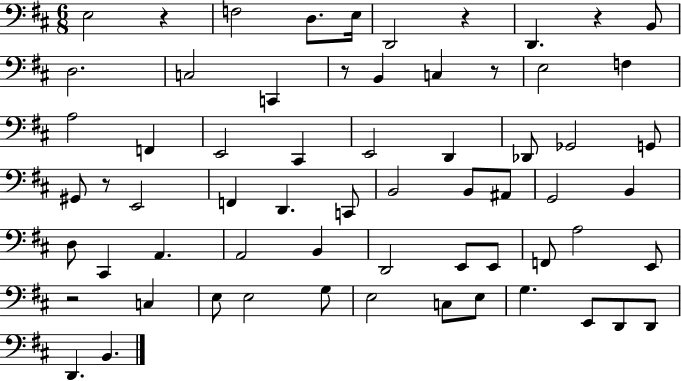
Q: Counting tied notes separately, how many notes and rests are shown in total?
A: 64